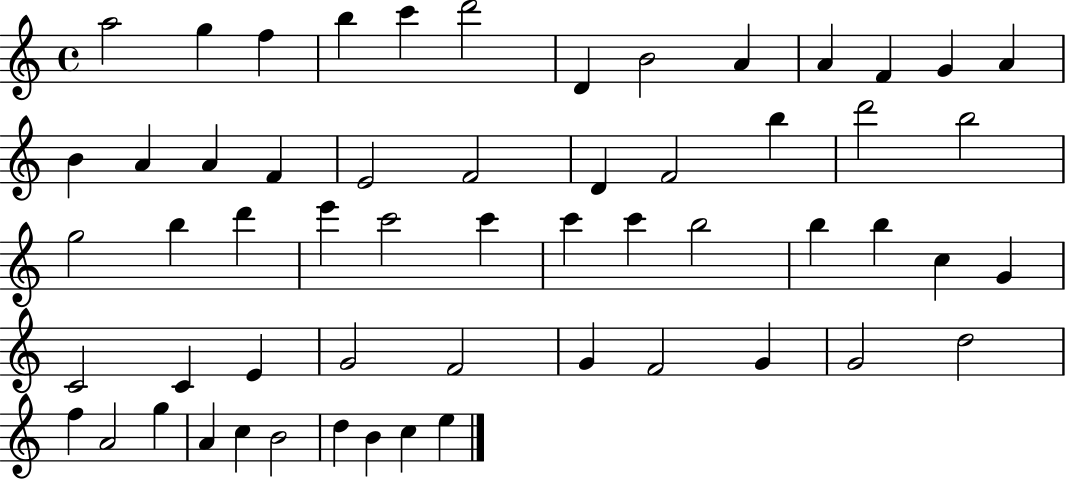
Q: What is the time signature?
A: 4/4